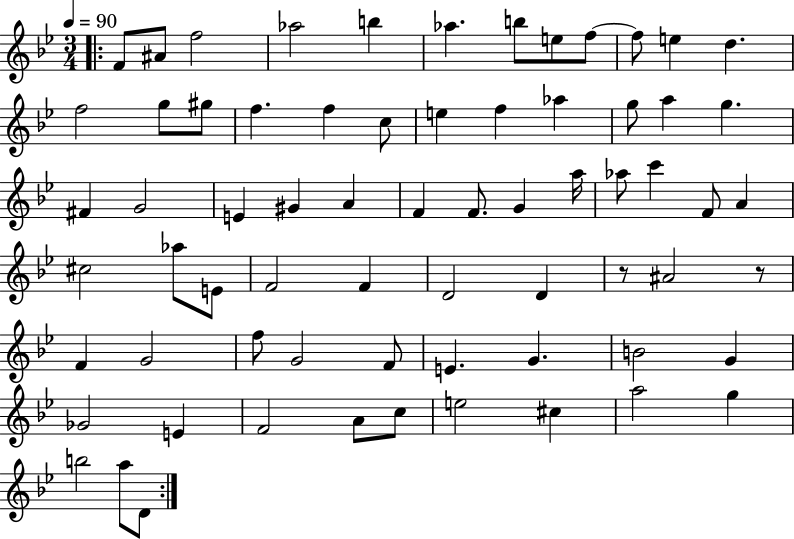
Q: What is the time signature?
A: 3/4